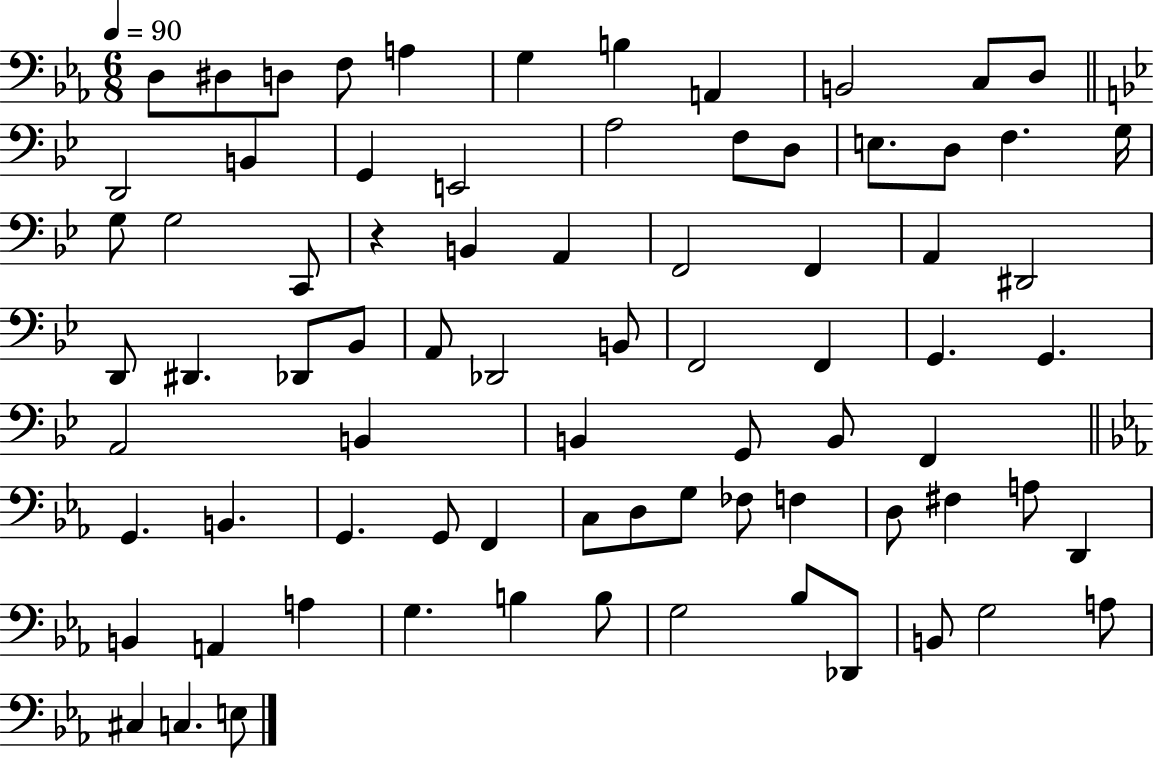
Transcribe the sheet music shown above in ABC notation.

X:1
T:
M:6/8
L:1/8
Q:1/4=90
K:Eb clef=bass
D, ^D, =D, F, =A,2 | G,2 =B,2 =A,,2 | =B,,4 C, D, ||
K:Gm clef=bass
D,,4 =B,,2 | G,,2 =E,,4 | A,4 F, D, | =E,3/2 D, F,3 G,/2 |
G, G,4 C,, | z2 =B,,2 A,,2 | F,,4 F,,2 | A,,2 ^D,,4 |
D,, ^D,,3 _D,, B,, | A,, _D,,4 =B,, | F,,4 F,,2 | G,,3 G,,3 |
A,,4 =B,,2 | =B,,2 G,, =B,, F,,2 ||
K:Cm clef=bass
G,,3 =B,,3 | G,,3 G,, F,,2 | C, D, G, _F, =F,2 | D, ^F,2 =A, D,,2 |
=B,,2 =A,,2 =A,2 | G,3 =B,2 =B, | G,4 B, _D,, | =B,, G,4 =A, |
^C,2 =C,3 =E, |]